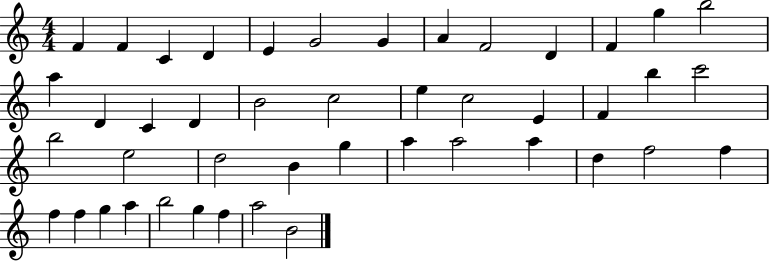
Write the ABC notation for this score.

X:1
T:
M:4/4
L:1/8
K:C
F2 F2 C2 D2 | E2 G4 G2 | A2 F4 D2 | F2 g2 b4 |
a2 D2 C2 D2 | B4 c4 | e2 c4 E2 | F2 b2 c'4 |
b4 e4 | d4 B2 g2 | a2 a4 a2 | d2 f4 f2 |
f2 f2 g2 a2 | b4 g2 f2 | a4 B4 |]